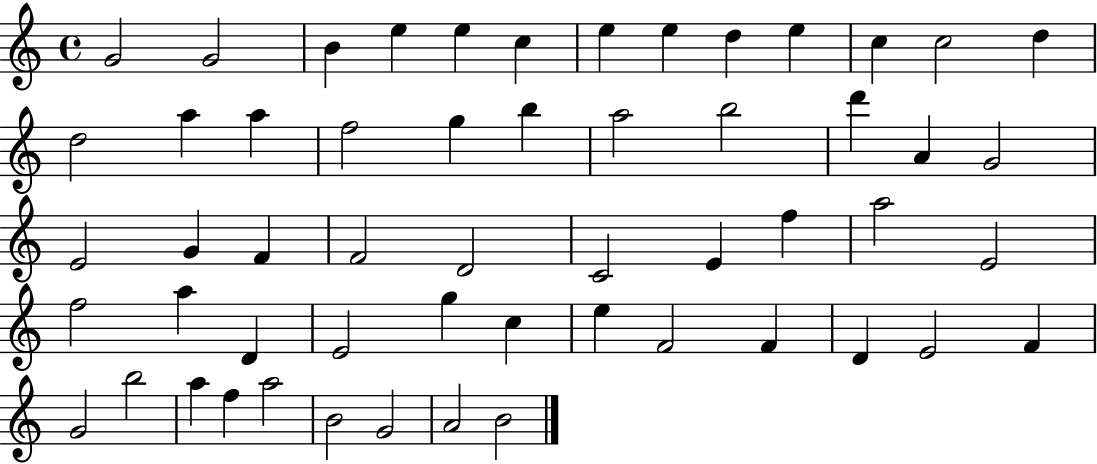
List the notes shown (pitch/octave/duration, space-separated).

G4/h G4/h B4/q E5/q E5/q C5/q E5/q E5/q D5/q E5/q C5/q C5/h D5/q D5/h A5/q A5/q F5/h G5/q B5/q A5/h B5/h D6/q A4/q G4/h E4/h G4/q F4/q F4/h D4/h C4/h E4/q F5/q A5/h E4/h F5/h A5/q D4/q E4/h G5/q C5/q E5/q F4/h F4/q D4/q E4/h F4/q G4/h B5/h A5/q F5/q A5/h B4/h G4/h A4/h B4/h